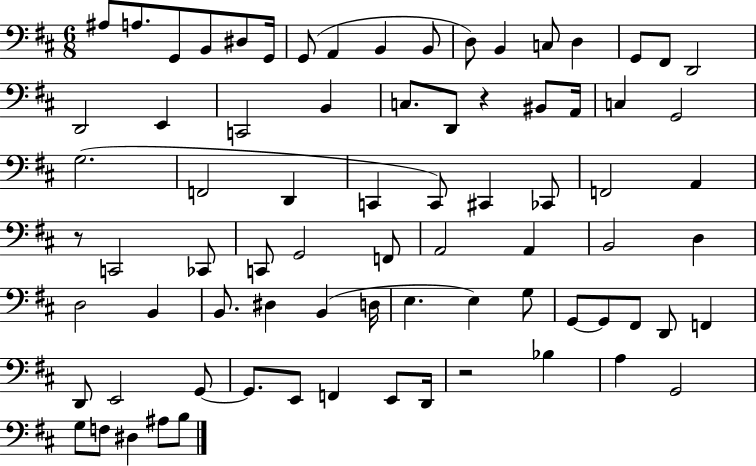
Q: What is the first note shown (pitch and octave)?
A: A#3